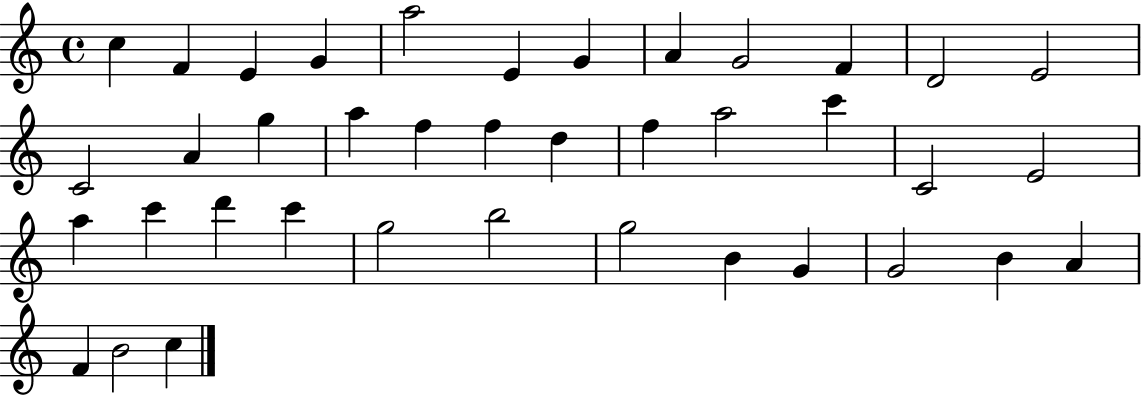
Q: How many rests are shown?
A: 0